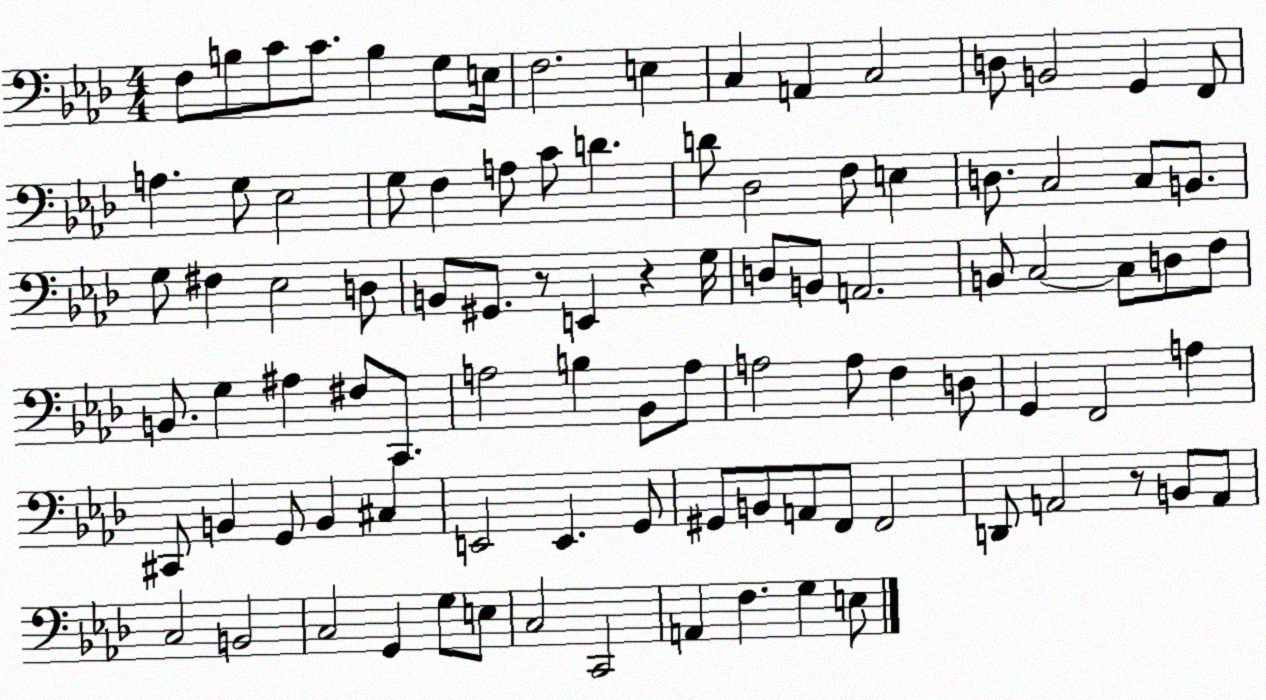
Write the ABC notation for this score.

X:1
T:
M:4/4
L:1/8
K:Ab clef=bass
F, =B, C C3/2 =B,2 G, =E,/2 | F,6 =E,2 | C,2 =A,,2 C,4 | =D, =B,,4 G,,2 F,, |
=A,3 G, E,4 | G, F,2 =A, C =D3 | =D _D,4 F, =E,2 | =D,3/2 C,4 C, =B,,3/2 |
G, ^F,2 E,4 =D, | =B,, ^G,,3/2 z =E,,2 z2 =G,/2 | =D, =B,, =A,,6 | =B,, C,4- C, =D, F, |
=B,,3/2 G,2 ^A,2 ^F, C,,3/2 | =A,4 =B,2 _B,, =A, | =A,4 =A, F,2 =D, | G,,2 F,,4 =A,2 |
^C,, =B,,2 G,, =B,,2 ^C,2 | =E,,4 =E,,3 G,, | ^G,, =B,, =A,, F,, F,,4 | =D,, =A,,4 z =B,, =A,, |
C,4 =B,,4 | C,4 G,,2 G, =E, | C,4 C,,4 | =A,,2 F,3 G,2 =E, |]